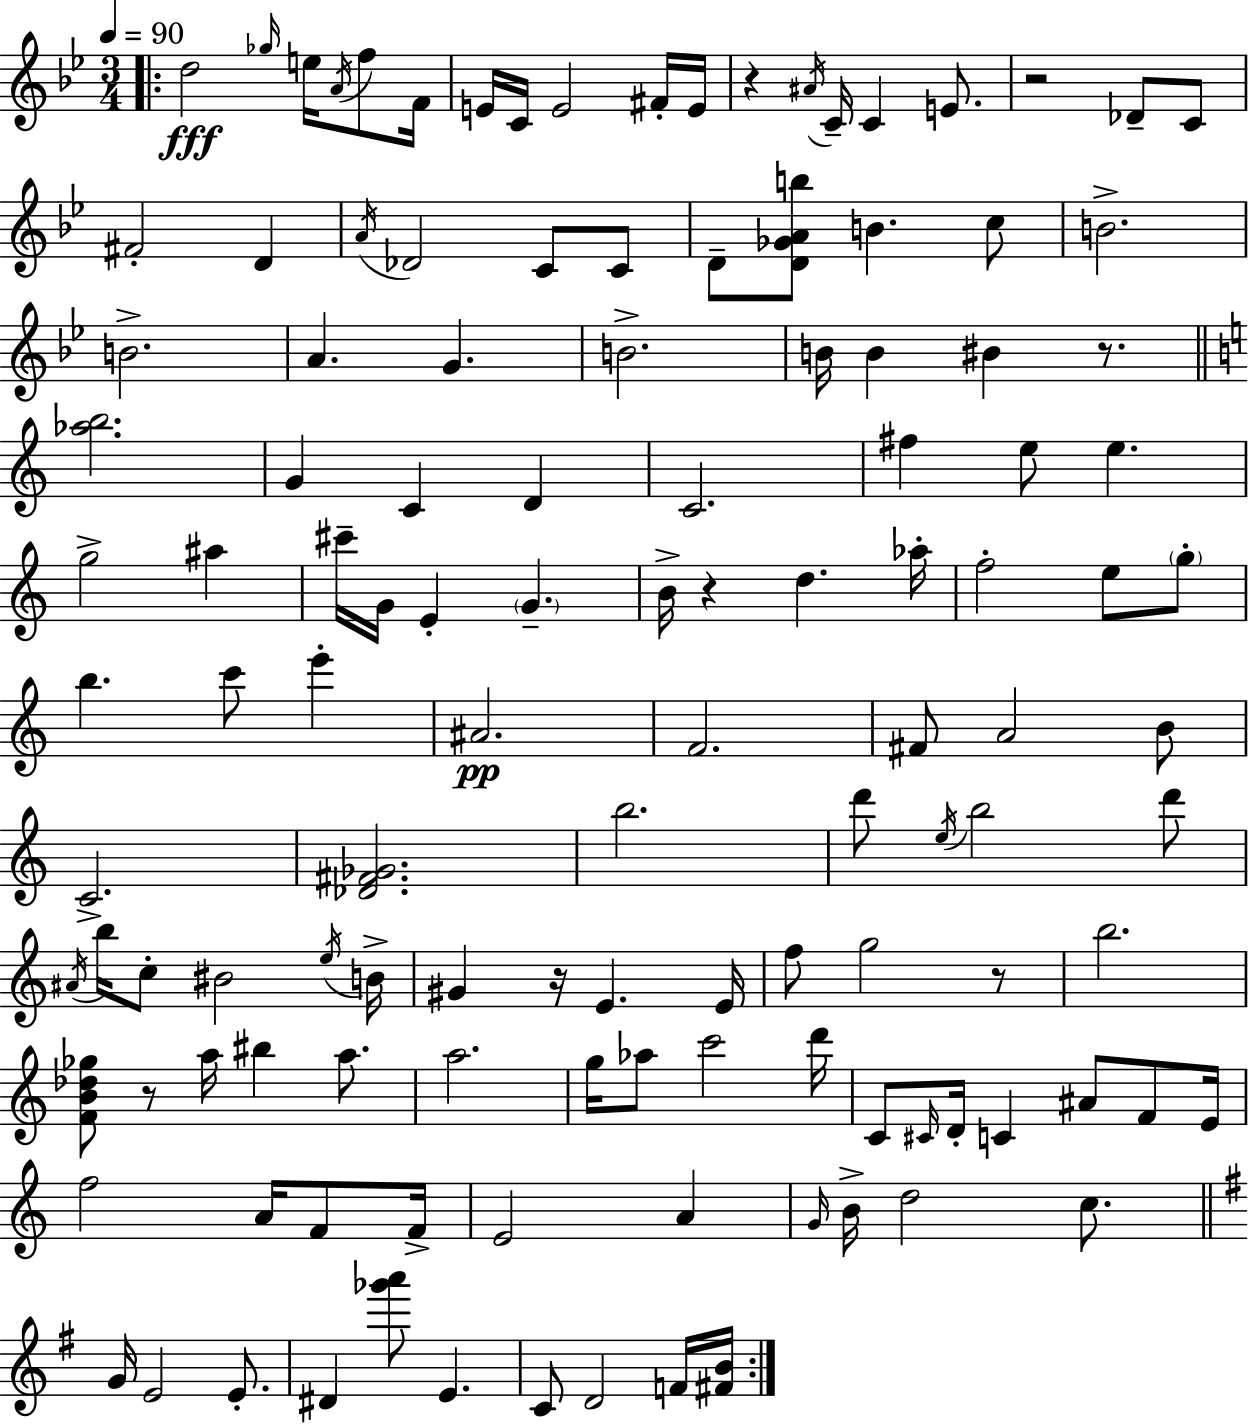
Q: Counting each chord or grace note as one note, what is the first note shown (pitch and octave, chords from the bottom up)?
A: D5